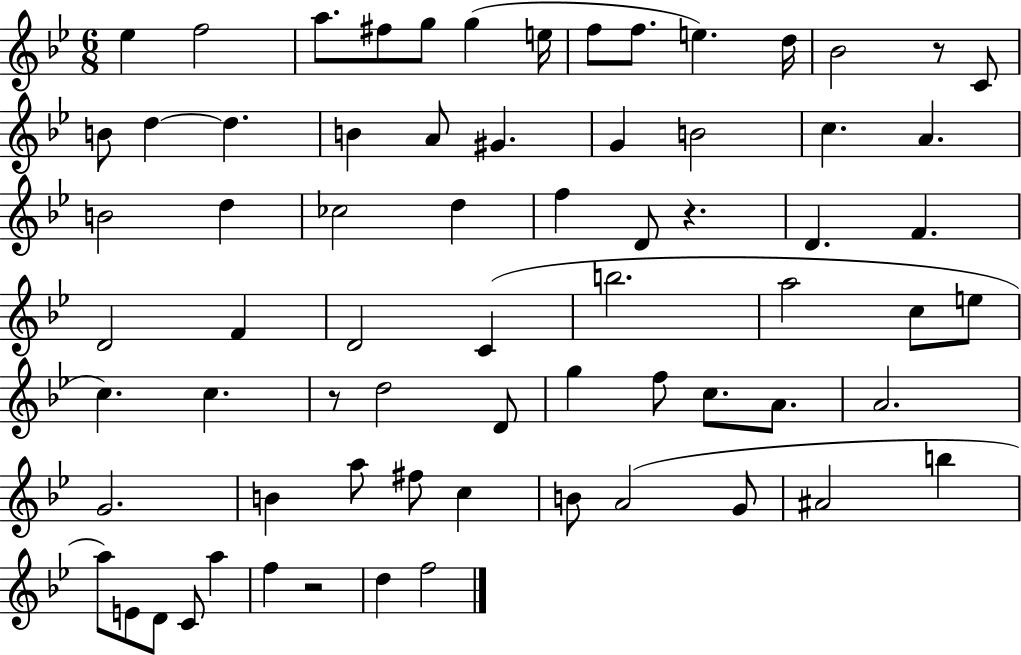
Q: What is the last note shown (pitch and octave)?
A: F5